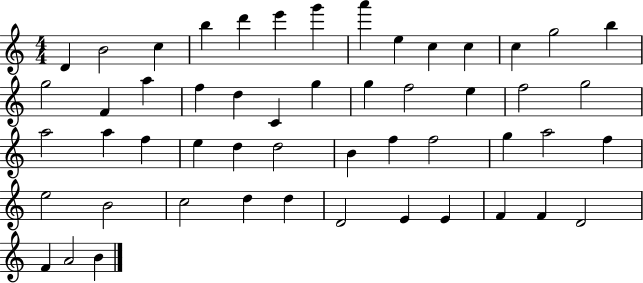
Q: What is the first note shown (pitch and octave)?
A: D4